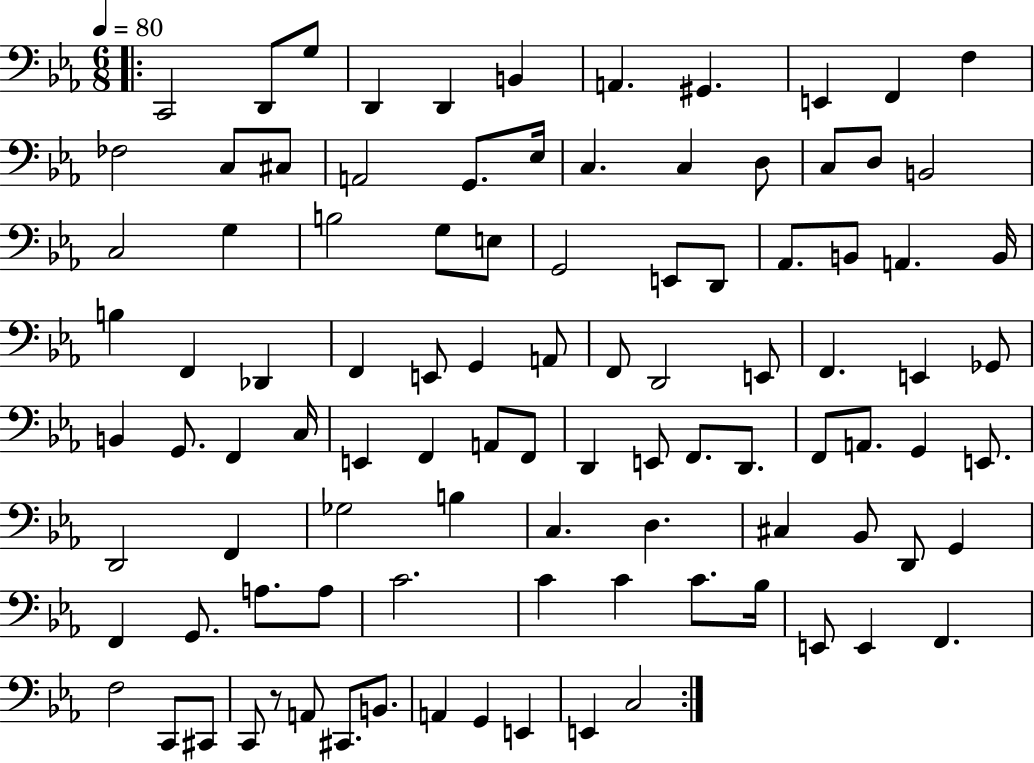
{
  \clef bass
  \numericTimeSignature
  \time 6/8
  \key ees \major
  \tempo 4 = 80
  \repeat volta 2 { \bar ".|:" c,2 d,8 g8 | d,4 d,4 b,4 | a,4. gis,4. | e,4 f,4 f4 | \break fes2 c8 cis8 | a,2 g,8. ees16 | c4. c4 d8 | c8 d8 b,2 | \break c2 g4 | b2 g8 e8 | g,2 e,8 d,8 | aes,8. b,8 a,4. b,16 | \break b4 f,4 des,4 | f,4 e,8 g,4 a,8 | f,8 d,2 e,8 | f,4. e,4 ges,8 | \break b,4 g,8. f,4 c16 | e,4 f,4 a,8 f,8 | d,4 e,8 f,8. d,8. | f,8 a,8. g,4 e,8. | \break d,2 f,4 | ges2 b4 | c4. d4. | cis4 bes,8 d,8 g,4 | \break f,4 g,8. a8. a8 | c'2. | c'4 c'4 c'8. bes16 | e,8 e,4 f,4. | \break f2 c,8 cis,8 | c,8 r8 a,8 cis,8. b,8. | a,4 g,4 e,4 | e,4 c2 | \break }
}